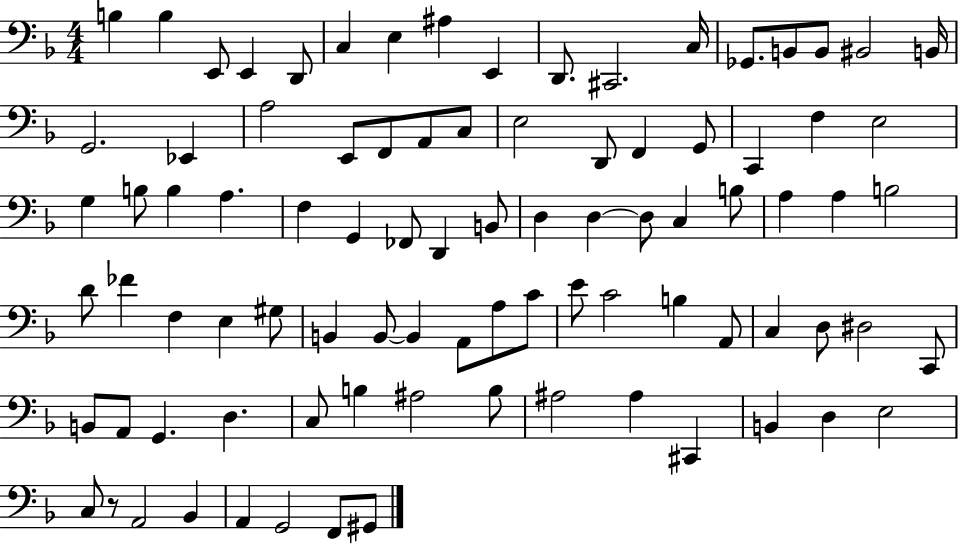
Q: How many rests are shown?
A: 1